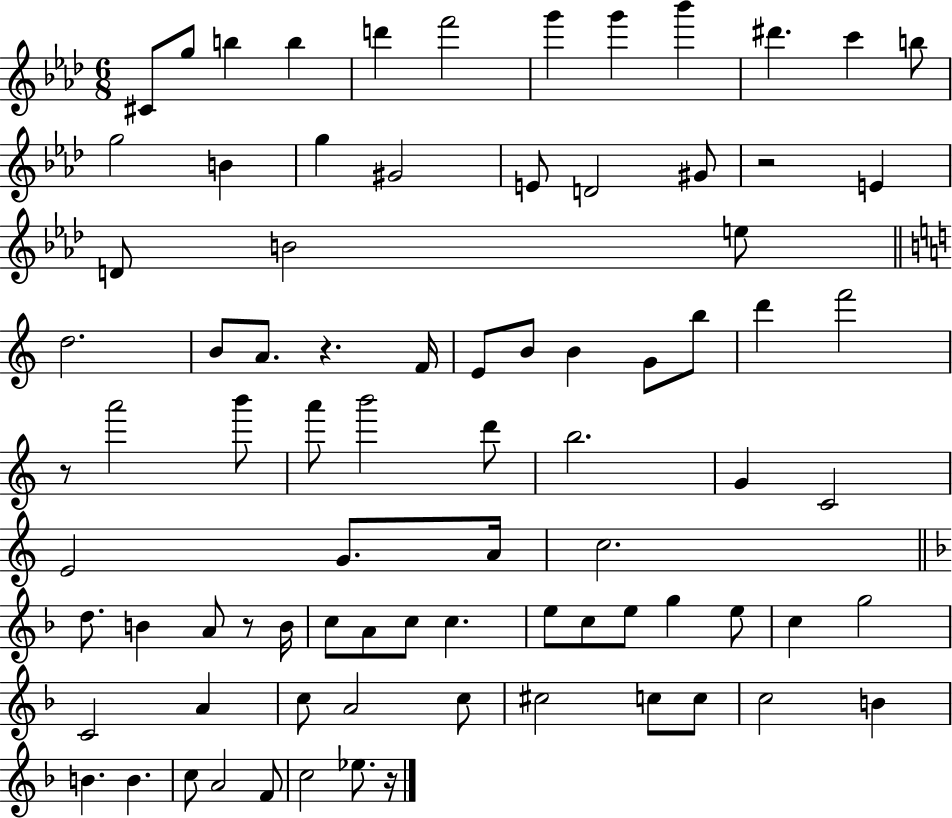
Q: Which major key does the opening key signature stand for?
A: Ab major